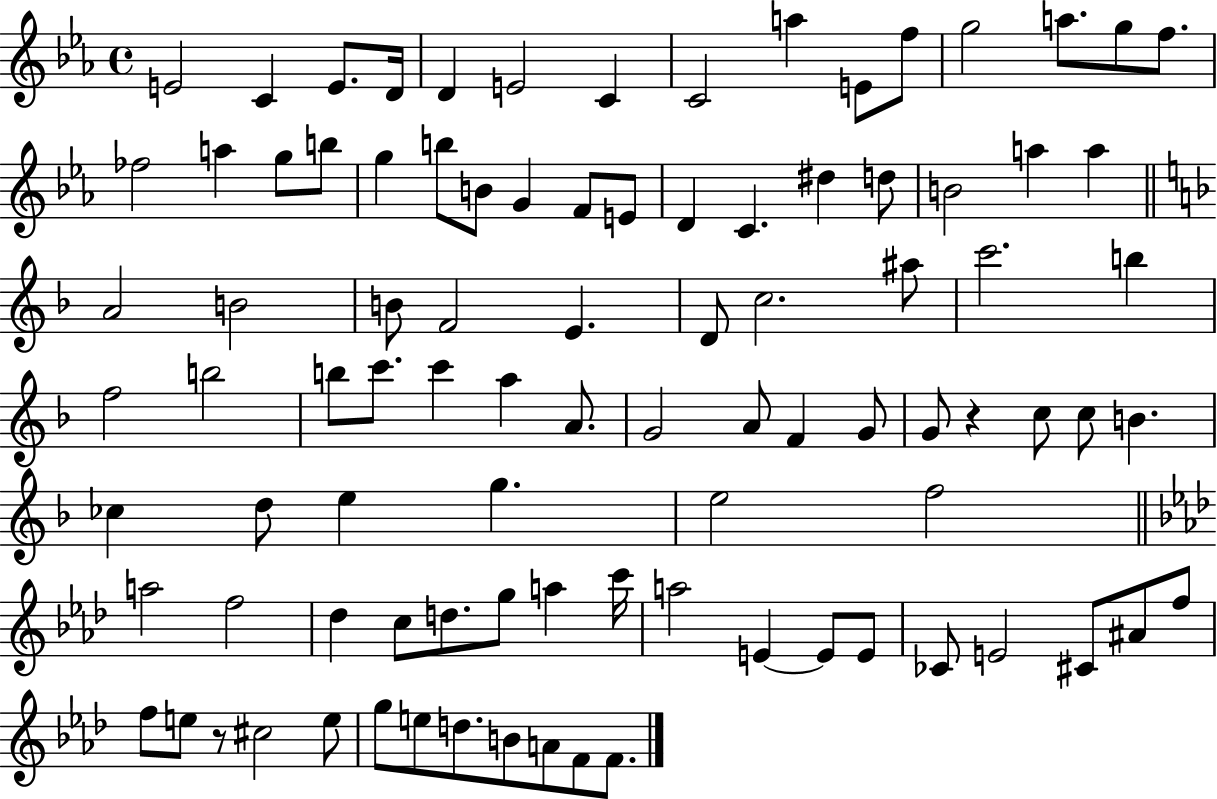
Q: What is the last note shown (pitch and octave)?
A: F4